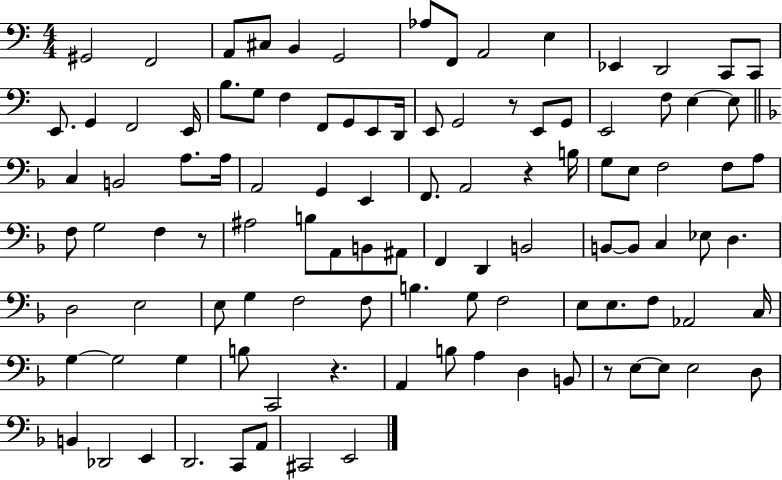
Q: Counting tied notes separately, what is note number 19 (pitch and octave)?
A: B3